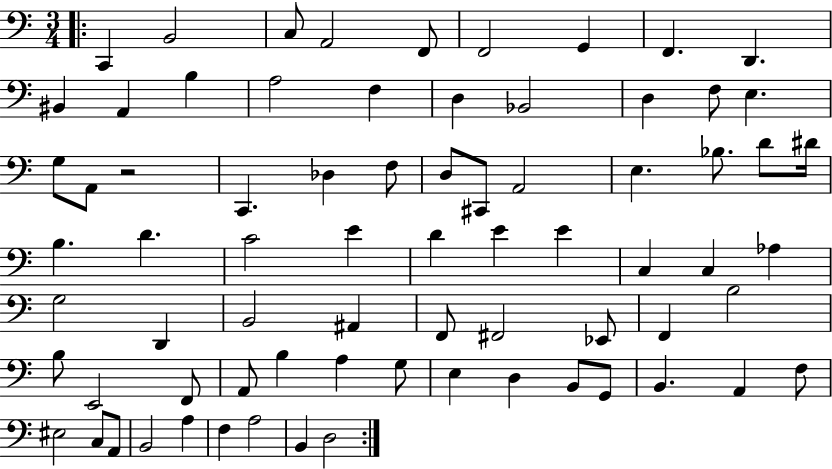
C2/q B2/h C3/e A2/h F2/e F2/h G2/q F2/q. D2/q. B#2/q A2/q B3/q A3/h F3/q D3/q Bb2/h D3/q F3/e E3/q. G3/e A2/e R/h C2/q. Db3/q F3/e D3/e C#2/e A2/h E3/q. Bb3/e. D4/e D#4/s B3/q. D4/q. C4/h E4/q D4/q E4/q E4/q C3/q C3/q Ab3/q G3/h D2/q B2/h A#2/q F2/e F#2/h Eb2/e F2/q B3/h B3/e E2/h F2/e A2/e B3/q A3/q G3/e E3/q D3/q B2/e G2/e B2/q. A2/q F3/e E#3/h C3/e A2/e B2/h A3/q F3/q A3/h B2/q D3/h